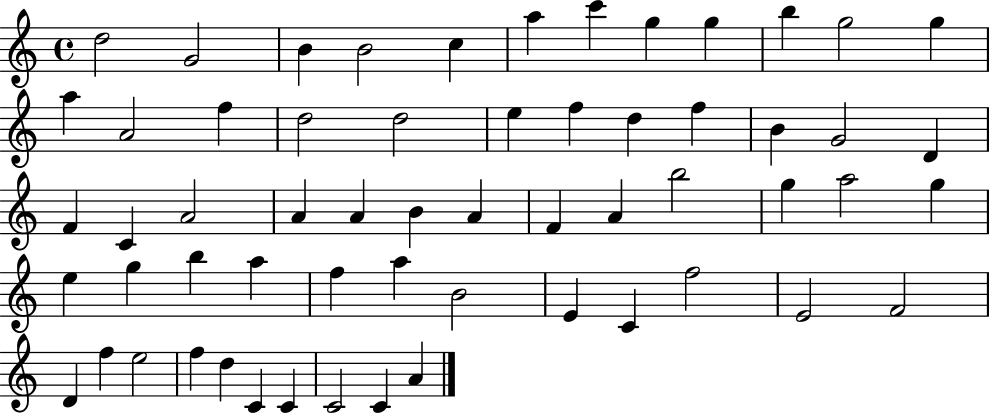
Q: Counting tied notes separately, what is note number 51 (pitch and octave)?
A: F5